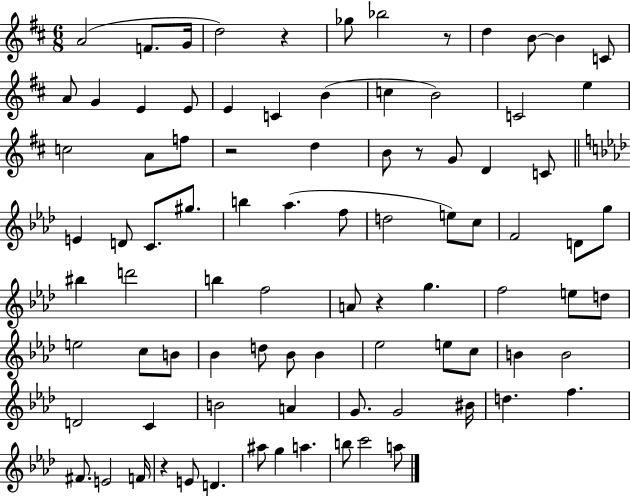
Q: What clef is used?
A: treble